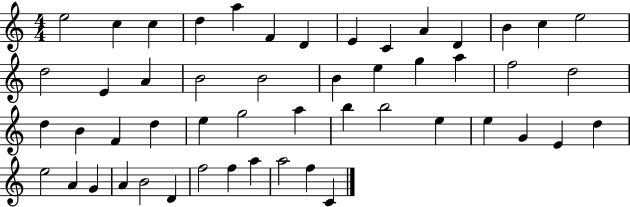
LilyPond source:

{
  \clef treble
  \numericTimeSignature
  \time 4/4
  \key c \major
  e''2 c''4 c''4 | d''4 a''4 f'4 d'4 | e'4 c'4 a'4 d'4 | b'4 c''4 e''2 | \break d''2 e'4 a'4 | b'2 b'2 | b'4 e''4 g''4 a''4 | f''2 d''2 | \break d''4 b'4 f'4 d''4 | e''4 g''2 a''4 | b''4 b''2 e''4 | e''4 g'4 e'4 d''4 | \break e''2 a'4 g'4 | a'4 b'2 d'4 | f''2 f''4 a''4 | a''2 f''4 c'4 | \break \bar "|."
}